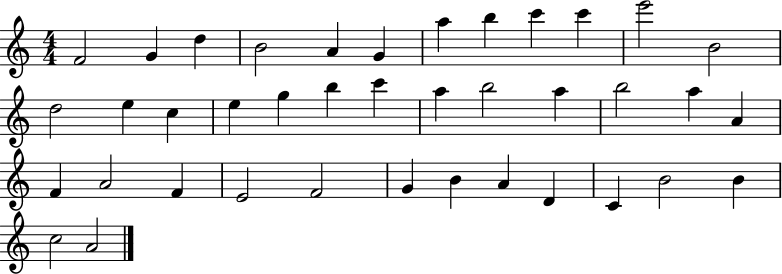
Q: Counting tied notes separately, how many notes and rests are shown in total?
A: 39